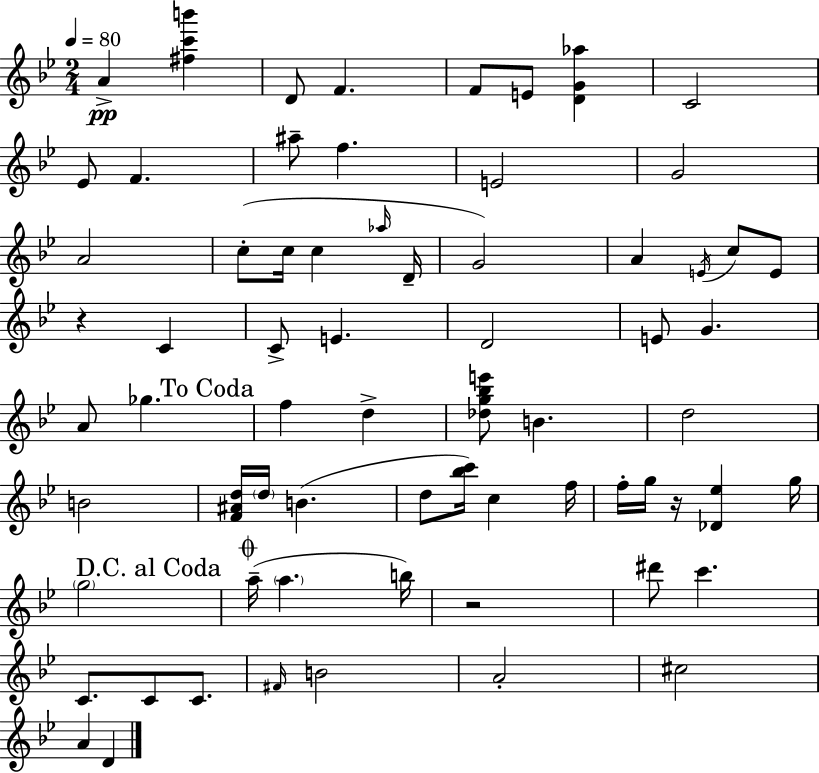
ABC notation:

X:1
T:
M:2/4
L:1/8
Q:1/4=80
K:Bb
!pp!!accent!A2 [^fc'=b']2 | D F3 | F =E [DG_a]2 | C4 |
E F3 | !tenuto!^a f3 | =E4 | G4 |
A4 | (.c c/2 c2 {_a/2} !tenuto!D/2 | G4) | A2 {/=E/2} c =E |
z2 C2 | !accent!C =E3 | D4 | =E G3 |
A _g3 "^To Coda"| f2 !accent!d2 | [_dgb=e'] =B3 | d4 |
=B4 | [F^Ad]/2 d/2 (=B3 | d [bc']/2) c2 f/2 | .f/2 g/2 z/2 [_De]2 g/2 |
g4 "^D.C. al Coda"| (!coda!!tenuto!a/2 a3 =b/2) | z4 | ^d' c'3 |
C3/2 C C3/2 | {^F/2} =B4 | .A4 | ^c4 |
A2 D2 |]